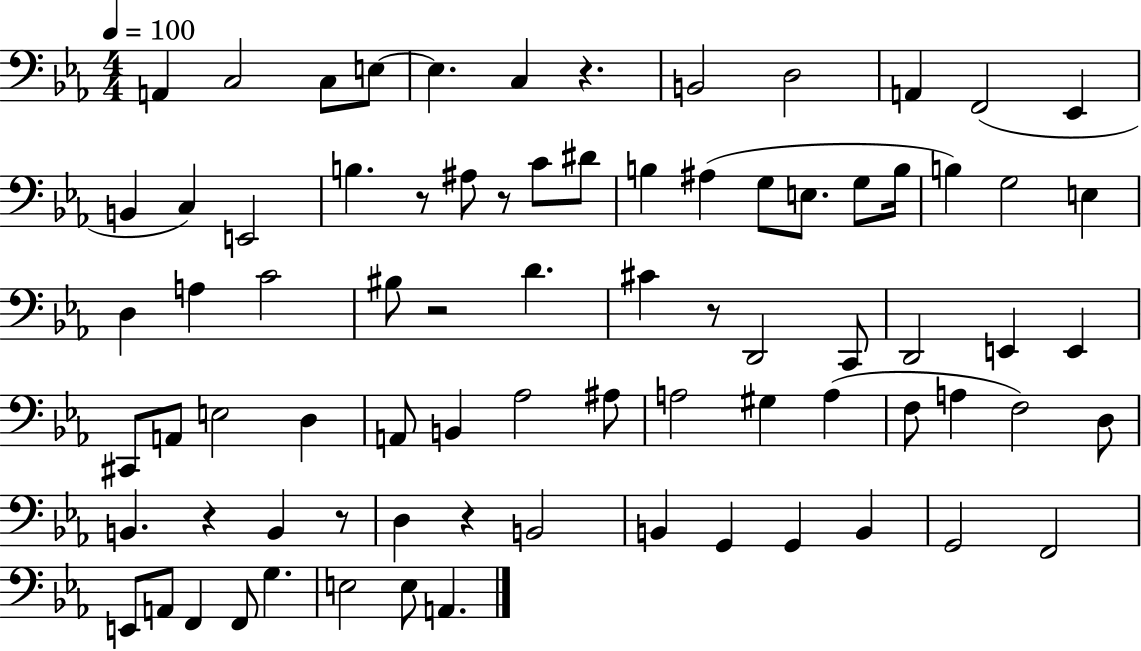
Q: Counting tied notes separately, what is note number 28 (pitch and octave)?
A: D3